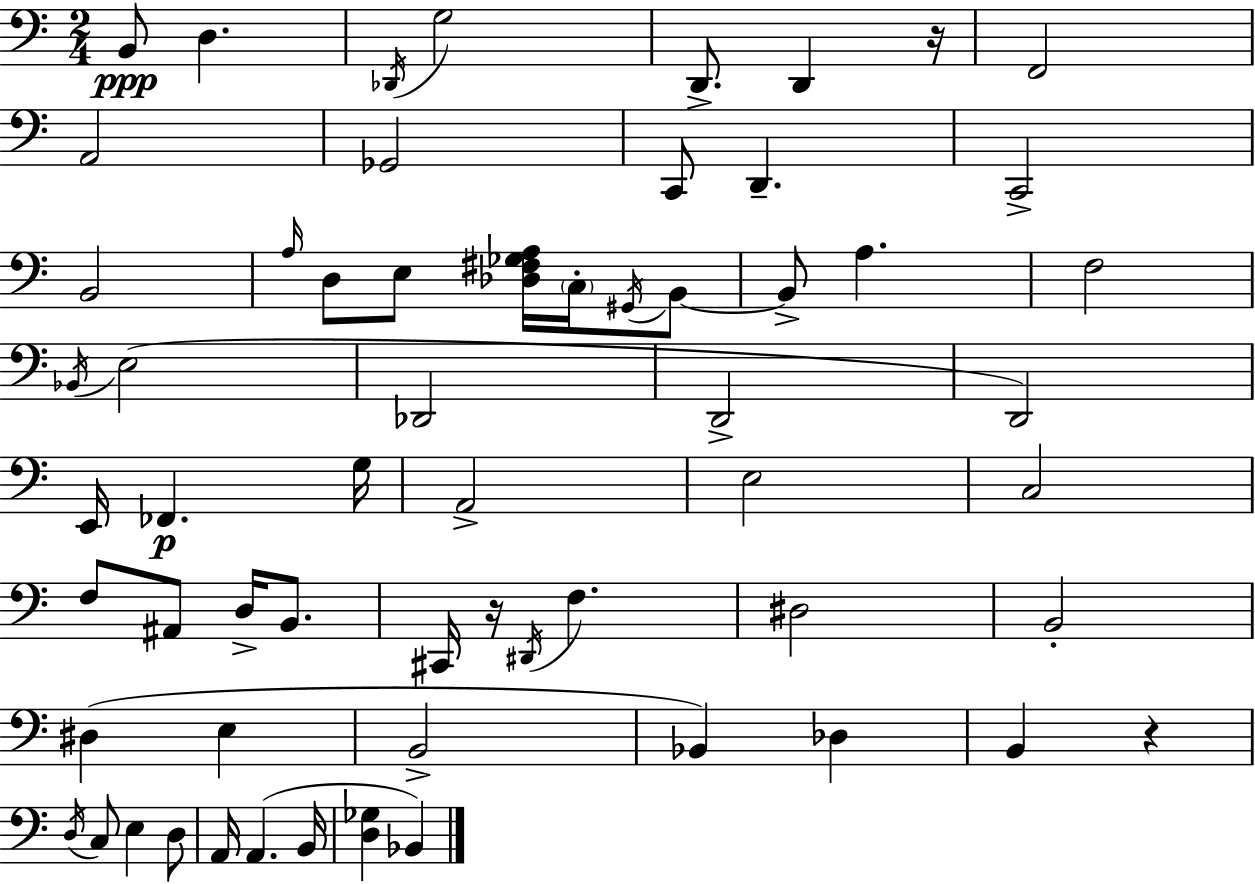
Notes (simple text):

B2/e D3/q. {Db2/s} G3/h D2/e. D2/q R/s F2/h A2/h Gb2/h C2/e D2/q. C2/h B2/h {A3/s} D3/e E3/e [Db3,F#3,Gb3,A3]/s C3/s {G#2/s} B2/e B2/e A3/q. F3/h {Bb2/s} E3/h Db2/h D2/h D2/h E2/s Fb2/q. G3/s A2/h E3/h C3/h F3/e A#2/e D3/s B2/e. C#2/s R/s {D#2/s} F3/q. D#3/h B2/h D#3/q E3/q B2/h Bb2/q Db3/q B2/q R/q {D3/s} C3/e E3/q D3/e A2/s A2/q. B2/s [D3,Gb3]/q Bb2/q